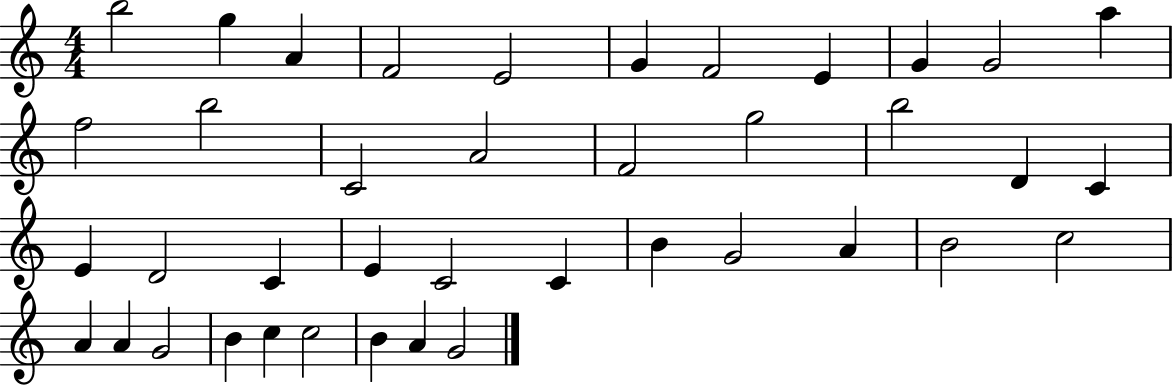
B5/h G5/q A4/q F4/h E4/h G4/q F4/h E4/q G4/q G4/h A5/q F5/h B5/h C4/h A4/h F4/h G5/h B5/h D4/q C4/q E4/q D4/h C4/q E4/q C4/h C4/q B4/q G4/h A4/q B4/h C5/h A4/q A4/q G4/h B4/q C5/q C5/h B4/q A4/q G4/h